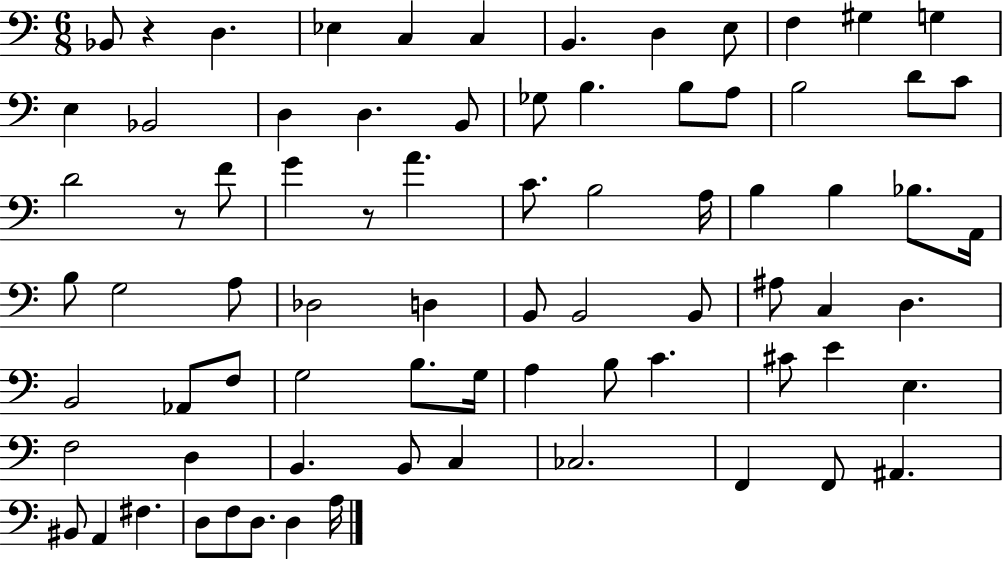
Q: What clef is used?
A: bass